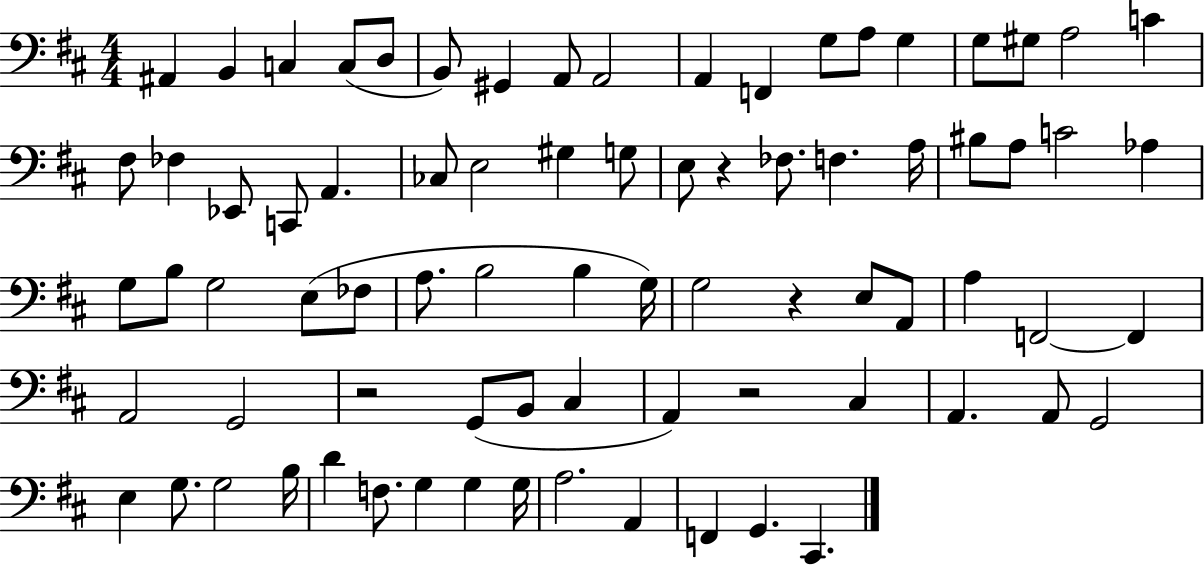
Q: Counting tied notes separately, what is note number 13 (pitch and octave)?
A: A3